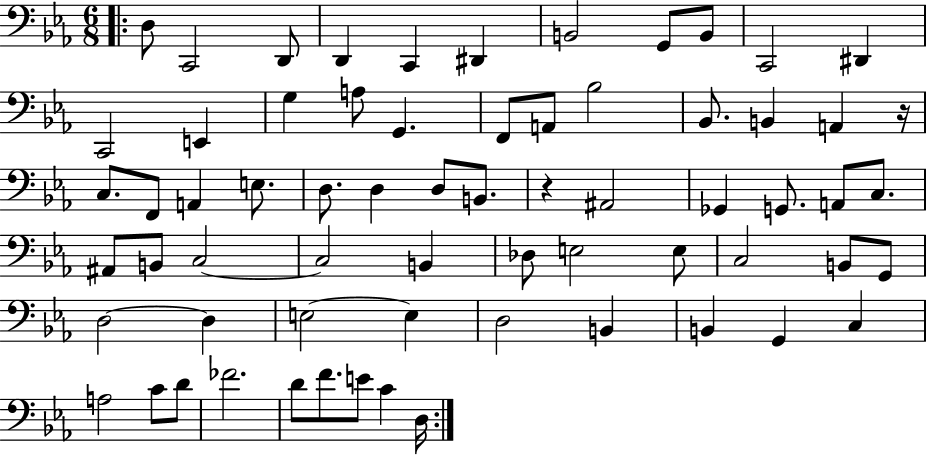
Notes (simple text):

D3/e C2/h D2/e D2/q C2/q D#2/q B2/h G2/e B2/e C2/h D#2/q C2/h E2/q G3/q A3/e G2/q. F2/e A2/e Bb3/h Bb2/e. B2/q A2/q R/s C3/e. F2/e A2/q E3/e. D3/e. D3/q D3/e B2/e. R/q A#2/h Gb2/q G2/e. A2/e C3/e. A#2/e B2/e C3/h C3/h B2/q Db3/e E3/h E3/e C3/h B2/e G2/e D3/h D3/q E3/h E3/q D3/h B2/q B2/q G2/q C3/q A3/h C4/e D4/e Fb4/h. D4/e F4/e. E4/e C4/q D3/s